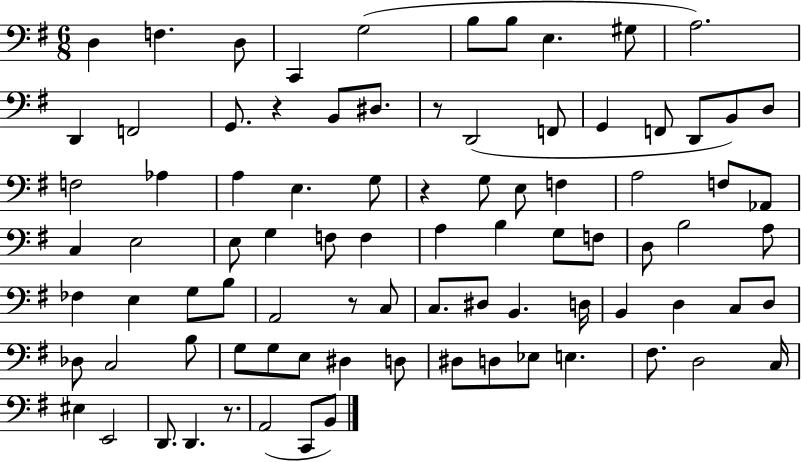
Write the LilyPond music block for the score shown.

{
  \clef bass
  \numericTimeSignature
  \time 6/8
  \key g \major
  d4 f4. d8 | c,4 g2( | b8 b8 e4. gis8 | a2.) | \break d,4 f,2 | g,8. r4 b,8 dis8. | r8 d,2( f,8 | g,4 f,8 d,8 b,8) d8 | \break f2 aes4 | a4 e4. g8 | r4 g8 e8 f4 | a2 f8 aes,8 | \break c4 e2 | e8 g4 f8 f4 | a4 b4 g8 f8 | d8 b2 a8 | \break fes4 e4 g8 b8 | a,2 r8 c8 | c8. dis8 b,4. d16 | b,4 d4 c8 d8 | \break des8 c2 b8 | g8 g8 e8 dis4 d8 | dis8 d8 ees8 e4. | fis8. d2 c16 | \break eis4 e,2 | d,8. d,4. r8. | a,2( c,8 b,8) | \bar "|."
}